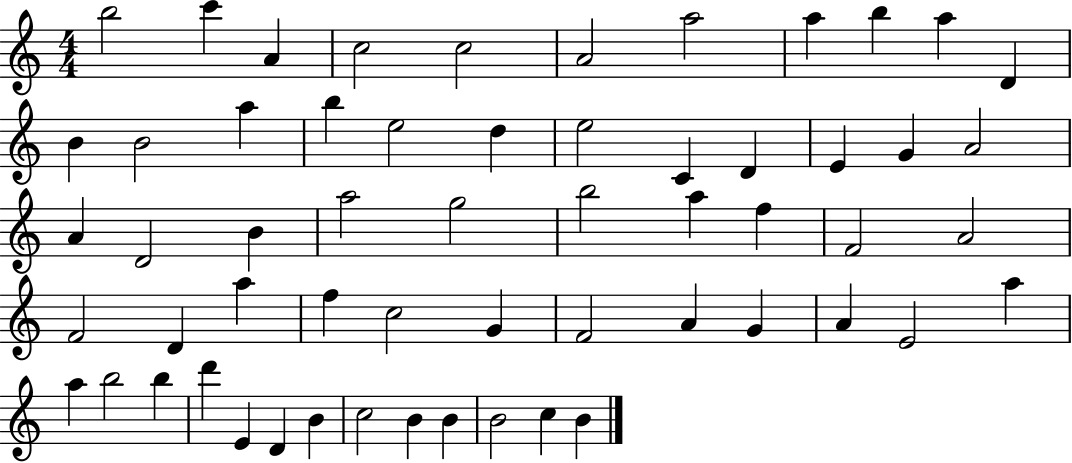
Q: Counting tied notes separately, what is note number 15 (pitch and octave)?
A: B5